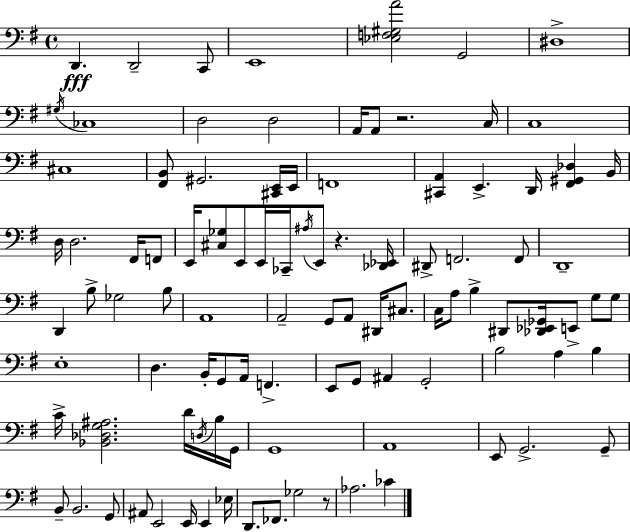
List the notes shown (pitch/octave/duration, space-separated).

D2/q. D2/h C2/e E2/w [Eb3,F3,G#3,A4]/h G2/h D#3/w {G#3/s} Cb3/w D3/h D3/h A2/s A2/e R/h. C3/s C3/w C#3/w [F#2,B2]/e G#2/h. [C#2,E2]/s E2/s F2/w [C#2,A2]/q E2/q. D2/s [F#2,G#2,Db3]/q B2/s D3/s D3/h. F#2/s F2/e E2/s [C#3,Gb3]/e E2/e E2/s Cb2/s {A#3/s} E2/e R/q. [Db2,Eb2]/s D#2/e F2/h. F2/e D2/w D2/q B3/e Gb3/h B3/e A2/w A2/h G2/e A2/e D#2/s C#3/e. C3/s A3/e B3/q D#2/e [Db2,Eb2,Gb2]/s E2/e G3/e G3/e E3/w D3/q. B2/s G2/e A2/s F2/q. E2/e G2/e A#2/q G2/h B3/h A3/q B3/q C4/s [Bb2,Db3,G3,A#3]/h. D4/s {D3/s} B3/s G2/s G2/w A2/w E2/e G2/h. G2/e B2/e B2/h. G2/e A#2/e E2/h E2/s E2/q Eb3/s D2/e. Fb2/e. Gb3/h R/e Ab3/h. Cb4/q